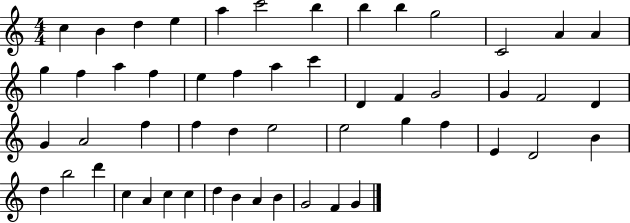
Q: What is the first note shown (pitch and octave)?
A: C5